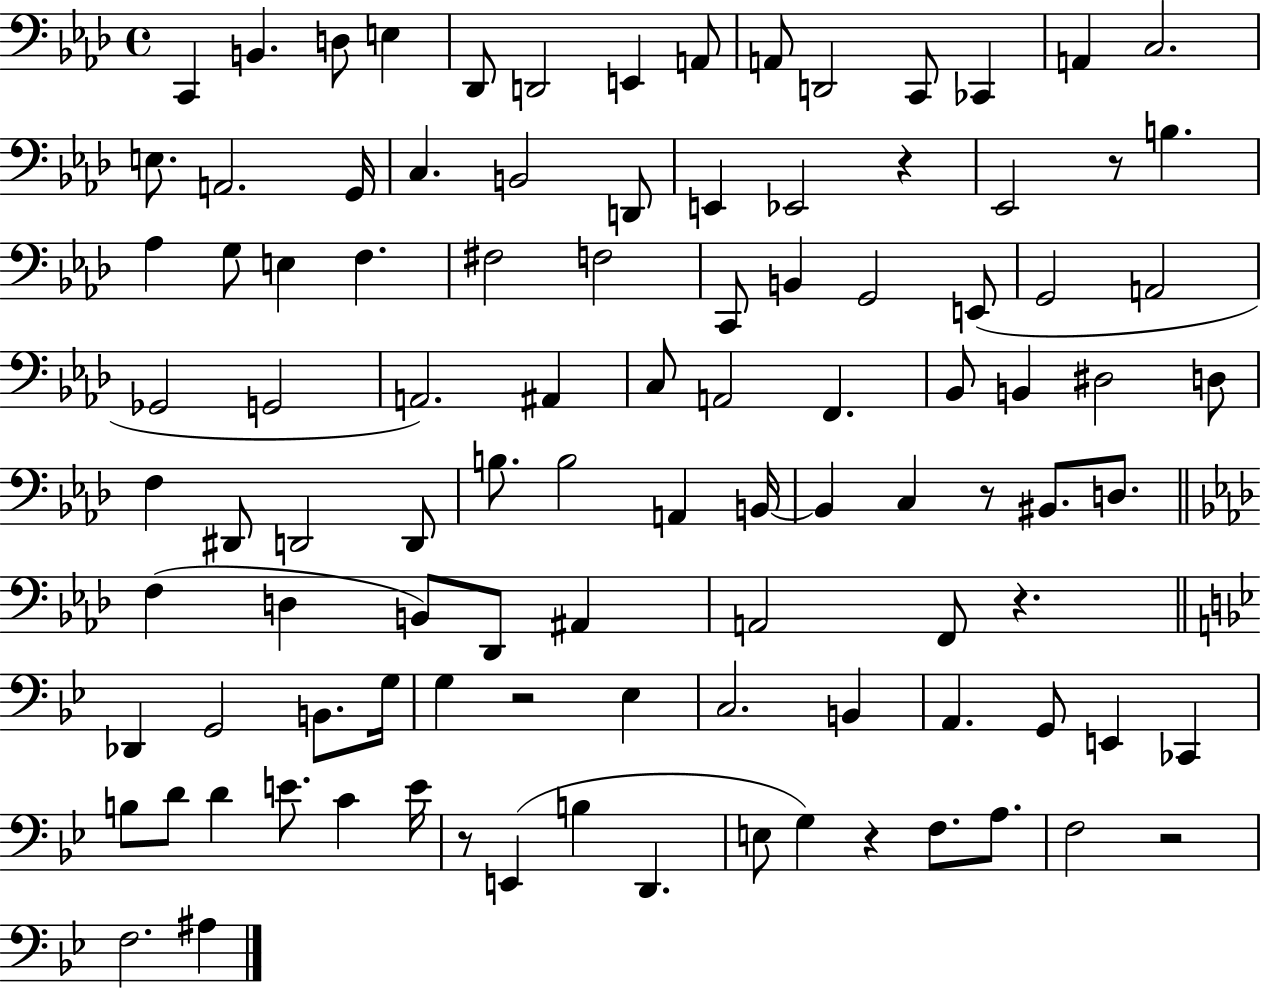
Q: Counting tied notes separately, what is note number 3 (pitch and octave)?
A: D3